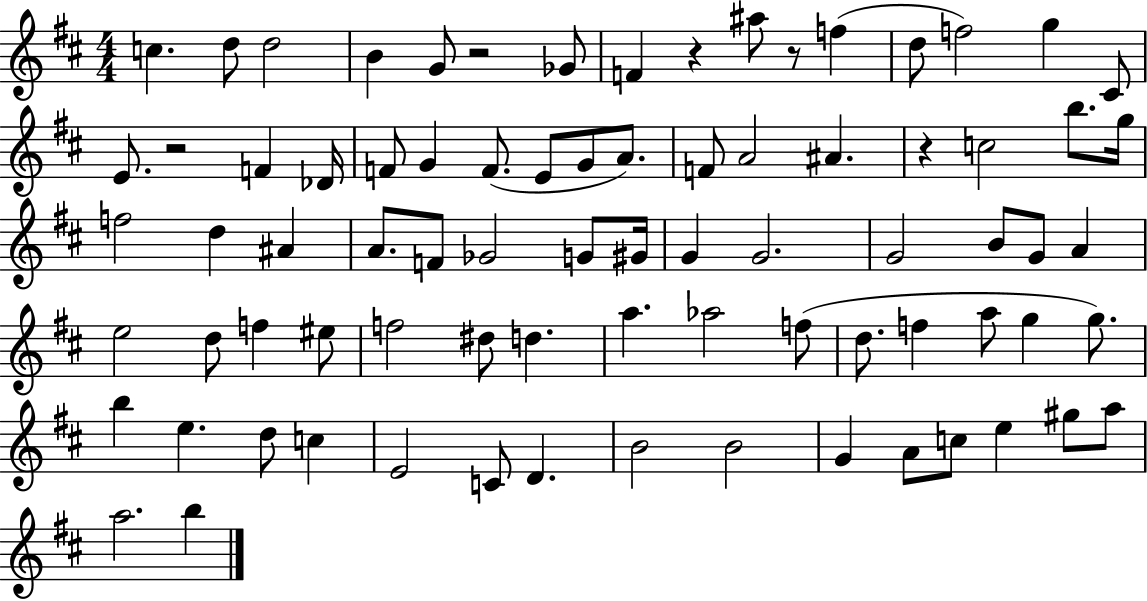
X:1
T:
M:4/4
L:1/8
K:D
=c3 d d4 | B2 G z4 _G | =F2 z2 ^a z (=f2 | d =f4) g2 C |
E3/2 z4 =F2 _D/2 | =F G2 (=F3/2 E G A3/2) | =F A4 ^A3 | z2 =c4 b3/2 g/2 |
=f4 d2 ^A2 | A3/2 =F _G4 =G ^G/2 | G2 G6 | G4 B G A2 |
e4 d =f2 ^e | =f4 ^d =d3 | a3 _a4 (=f | d3/2 =f2 a g2 g3/2) |
b2 e3 d =c2 | E4 =C D3 | B4 B4 | G2 A =c e2 ^g a |
a6 b2 |]